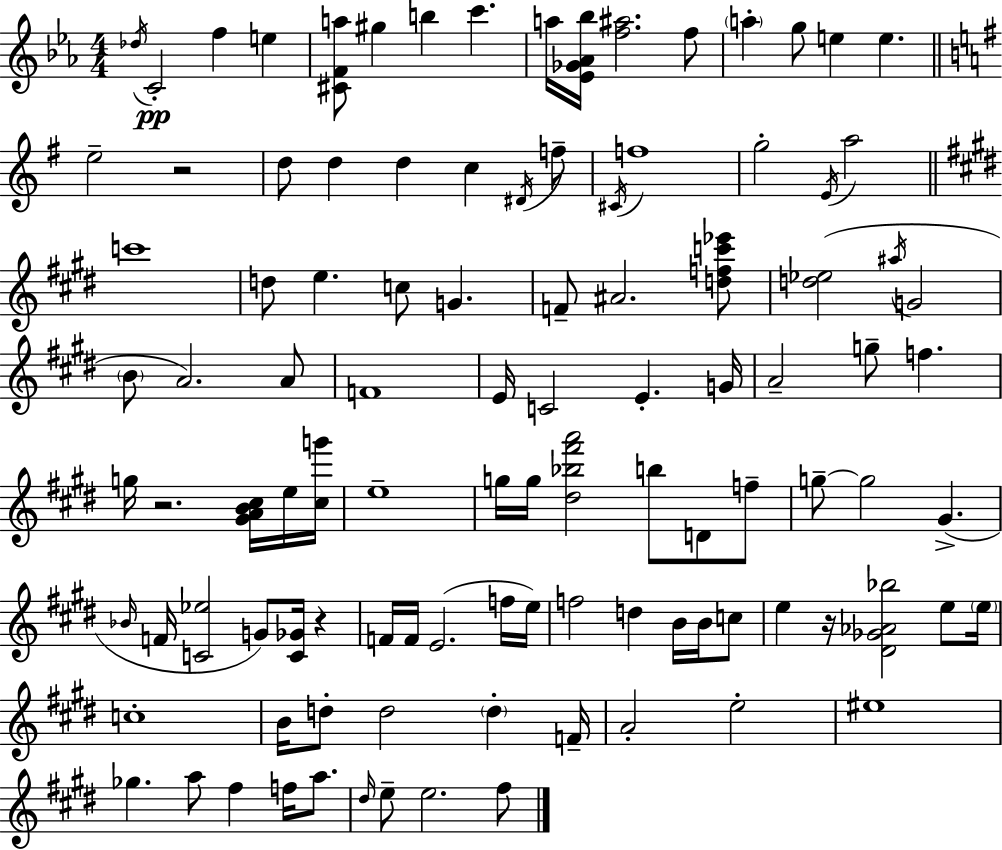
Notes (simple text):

{Db5/s} C4/h F5/q E5/q [C#4,F4,A5]/e G#5/q B5/q C6/q. A5/s [Eb4,Gb4,Ab4,Bb5]/s [F5,A#5]/h. F5/e A5/q G5/e E5/q E5/q. E5/h R/h D5/e D5/q D5/q C5/q {D#4/s} F5/e {C#4/s} F5/w G5/h {E4/s} A5/h C6/w D5/e E5/q. C5/e G4/q. F4/e A#4/h. [D5,F5,C6,Eb6]/e [D5,Eb5]/h {A#5/s} G4/h B4/e A4/h. A4/e F4/w E4/s C4/h E4/q. G4/s A4/h G5/e F5/q. G5/s R/h. [G#4,A4,B4,C#5]/s E5/s [C#5,G6]/s E5/w G5/s G5/s [D#5,Bb5,F#6,A6]/h B5/e D4/e F5/e G5/e G5/h G#4/q. {Bb4/s} F4/s [C4,Eb5]/h G4/e [C4,Gb4]/s R/q F4/s F4/s E4/h. F5/s E5/s F5/h D5/q B4/s B4/s C5/e E5/q R/s [D#4,Gb4,Ab4,Bb5]/h E5/e E5/s C5/w B4/s D5/e D5/h D5/q F4/s A4/h E5/h E#5/w Gb5/q. A5/e F#5/q F5/s A5/e. {D#5/s} E5/e E5/h. F#5/e